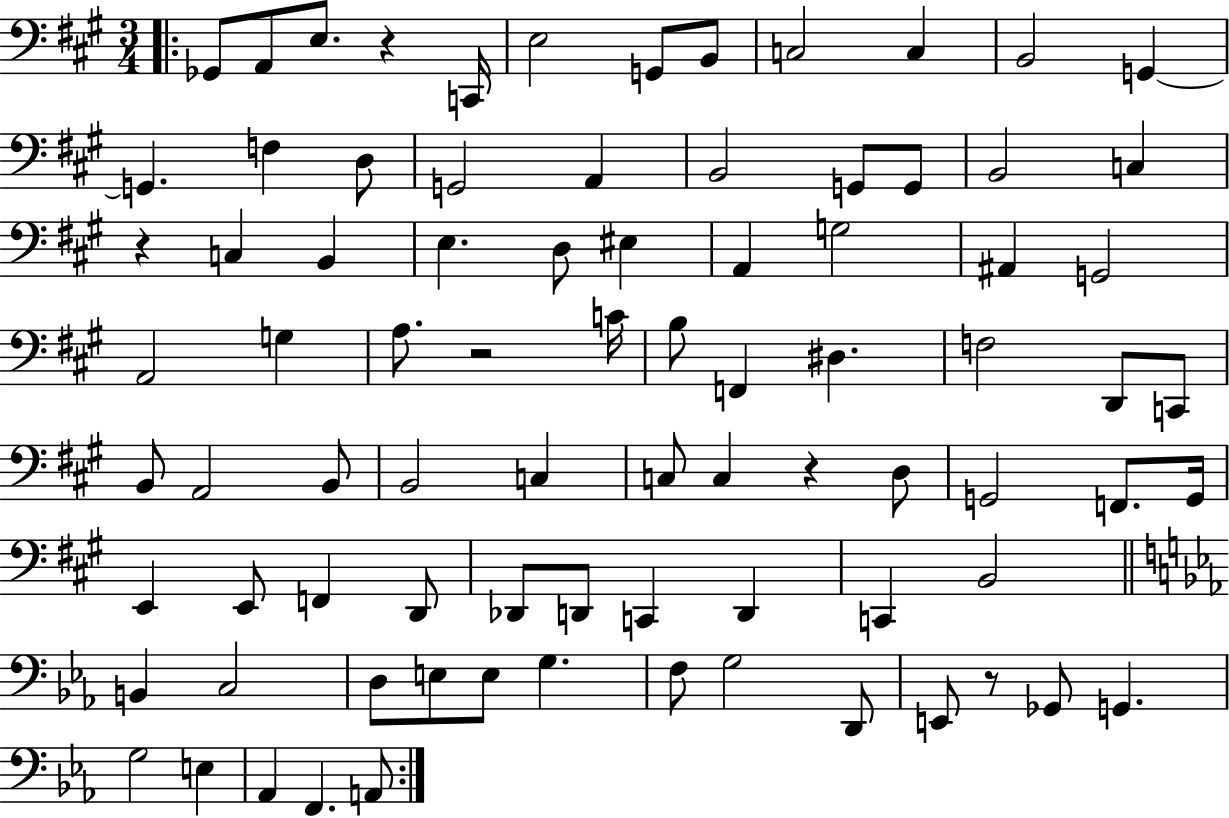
Gb2/e A2/e E3/e. R/q C2/s E3/h G2/e B2/e C3/h C3/q B2/h G2/q G2/q. F3/q D3/e G2/h A2/q B2/h G2/e G2/e B2/h C3/q R/q C3/q B2/q E3/q. D3/e E#3/q A2/q G3/h A#2/q G2/h A2/h G3/q A3/e. R/h C4/s B3/e F2/q D#3/q. F3/h D2/e C2/e B2/e A2/h B2/e B2/h C3/q C3/e C3/q R/q D3/e G2/h F2/e. G2/s E2/q E2/e F2/q D2/e Db2/e D2/e C2/q D2/q C2/q B2/h B2/q C3/h D3/e E3/e E3/e G3/q. F3/e G3/h D2/e E2/e R/e Gb2/e G2/q. G3/h E3/q Ab2/q F2/q. A2/e